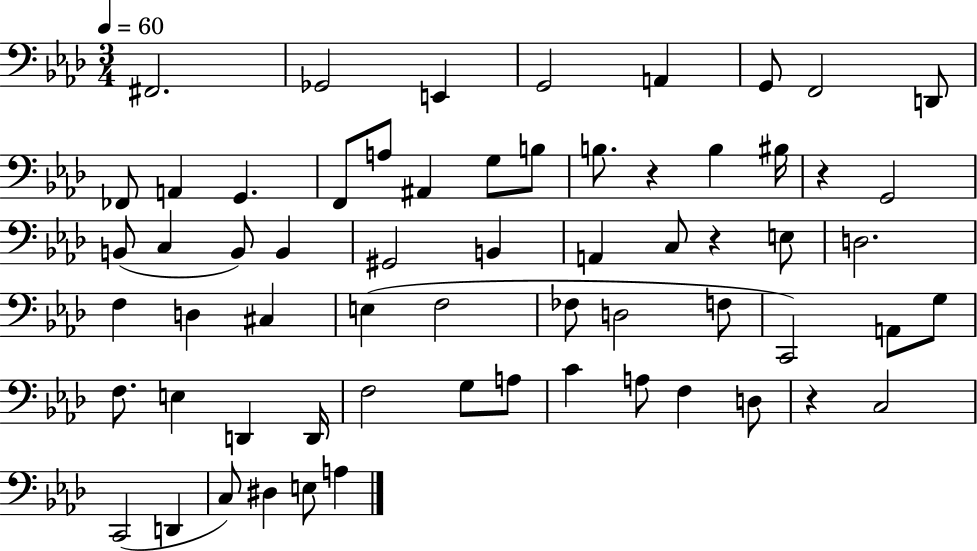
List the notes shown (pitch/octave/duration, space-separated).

F#2/h. Gb2/h E2/q G2/h A2/q G2/e F2/h D2/e Fb2/e A2/q G2/q. F2/e A3/e A#2/q G3/e B3/e B3/e. R/q B3/q B#3/s R/q G2/h B2/e C3/q B2/e B2/q G#2/h B2/q A2/q C3/e R/q E3/e D3/h. F3/q D3/q C#3/q E3/q F3/h Fb3/e D3/h F3/e C2/h A2/e G3/e F3/e. E3/q D2/q D2/s F3/h G3/e A3/e C4/q A3/e F3/q D3/e R/q C3/h C2/h D2/q C3/e D#3/q E3/e A3/q